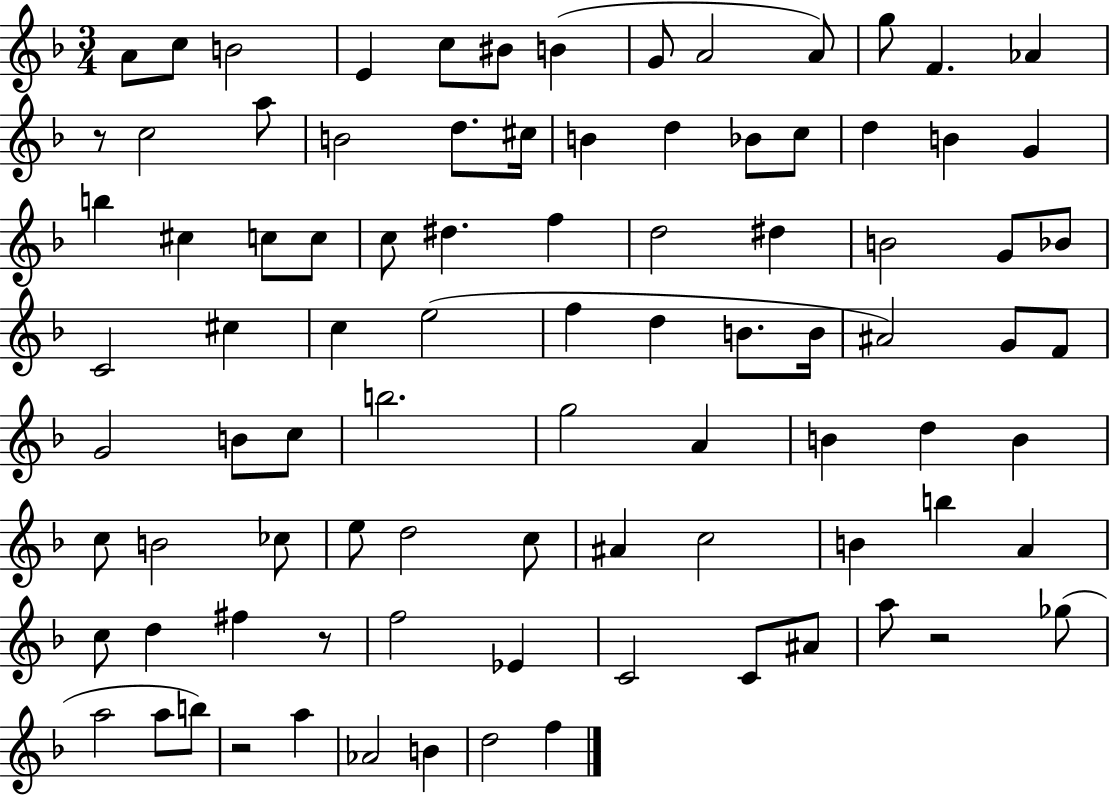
X:1
T:
M:3/4
L:1/8
K:F
A c =B4 | E2 c ^B (=B2 | G A4 A) | g F3 _A2 |
z c4 a | =B4 d3/2 ^c/2 | =B2 d2 _B c | d2 =B2 G2 |
=b2 ^c2 =c =c | c ^d3 f2 | d4 ^d2 | =B4 G _B |
C4 ^c2 | c2 (e4 | f2 d2 =B3/2 =B/2 | ^A4) G F |
G4 =B c | =b6 | g4 A2 | =B2 d2 =B2 |
c =B4 _c | e d4 c | ^A2 c4 | =B2 =b2 A2 |
c d2 ^f2 z | f4 _E2 | C4 C ^A | a z4 (_g |
a4 a =b) | z4 a2 | _A4 =B2 | d4 f2 |]